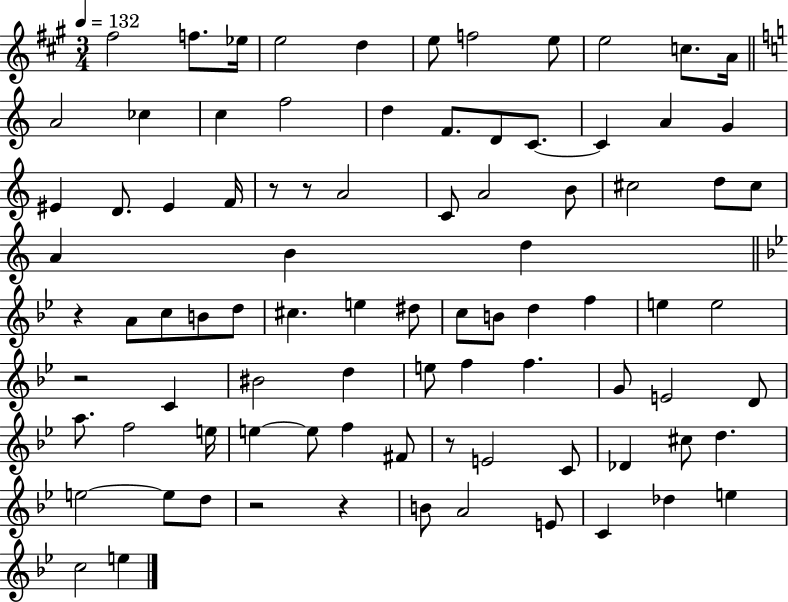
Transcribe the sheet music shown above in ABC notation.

X:1
T:
M:3/4
L:1/8
Q:1/4=132
K:A
f4 =f3/2 _e/2 | e4 d2 | e =f4 e | e4 =c3/2 A/2 ||
K:Am
A4 _c2 | c2 f4 | d2 F3/2 D C3/2- | C2 A2 G2 |
^E2 D3/2 ^E2 F/2 | z z A4 | C A4 B | ^c4 d ^c |
A2 B2 d2 ||
K:Gm
z2 A c =B d | ^c3 =e2 ^d | c =B d2 f2 | =e2 =e4 |
z4 C2 | ^B4 d2 | =e f2 f3 | G =E4 D |
a3/2 f4 =e/2 | =e2- =e f2 ^F | z =E4 C | _D2 ^c =d3 |
=e4- =e d | z4 z2 | =B A4 =E | C2 _d2 =e2 |
c4 =e2 |]